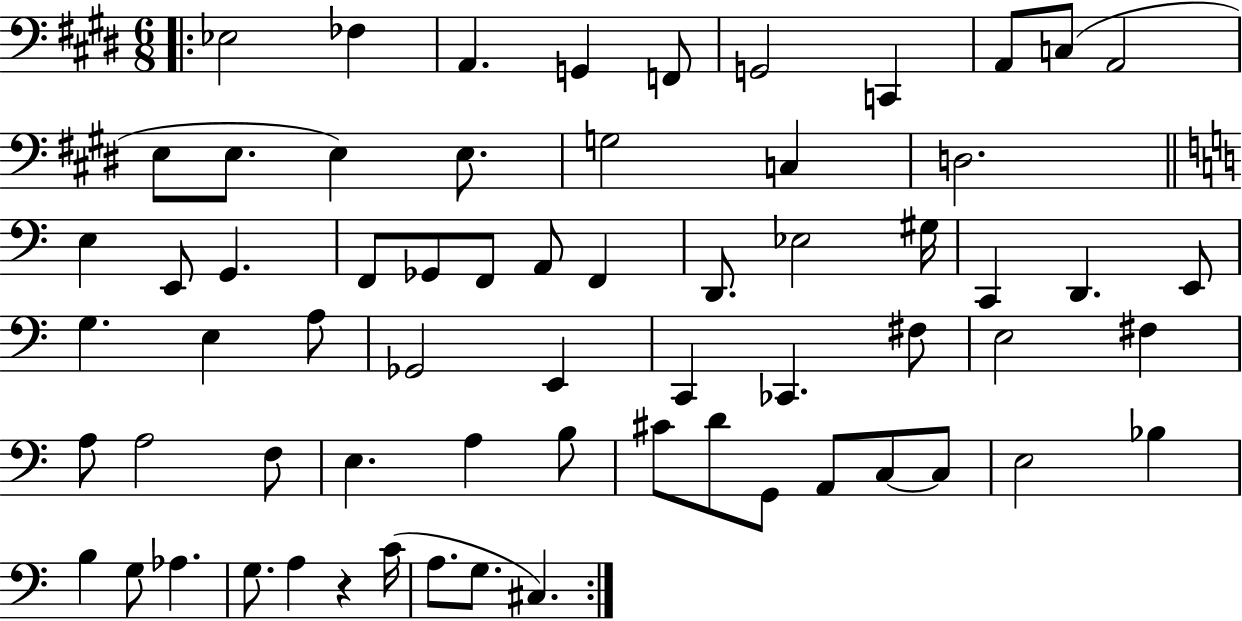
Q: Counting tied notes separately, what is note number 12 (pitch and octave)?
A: E3